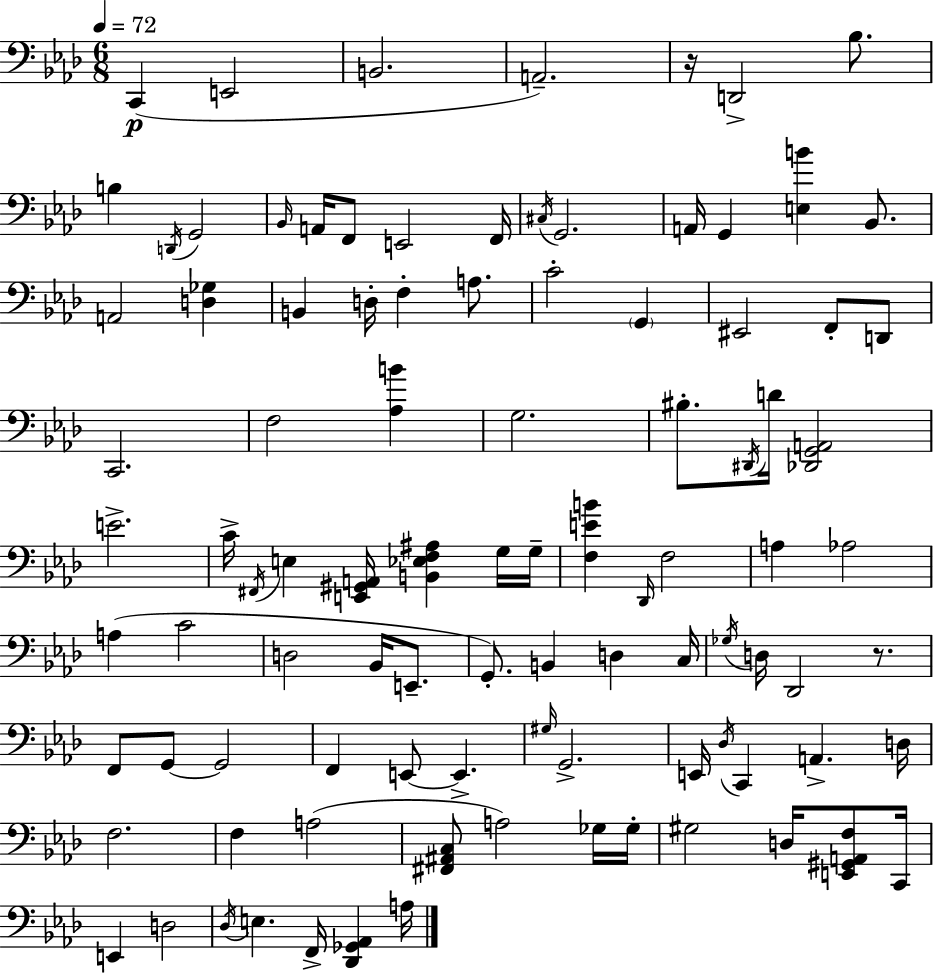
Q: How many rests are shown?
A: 2